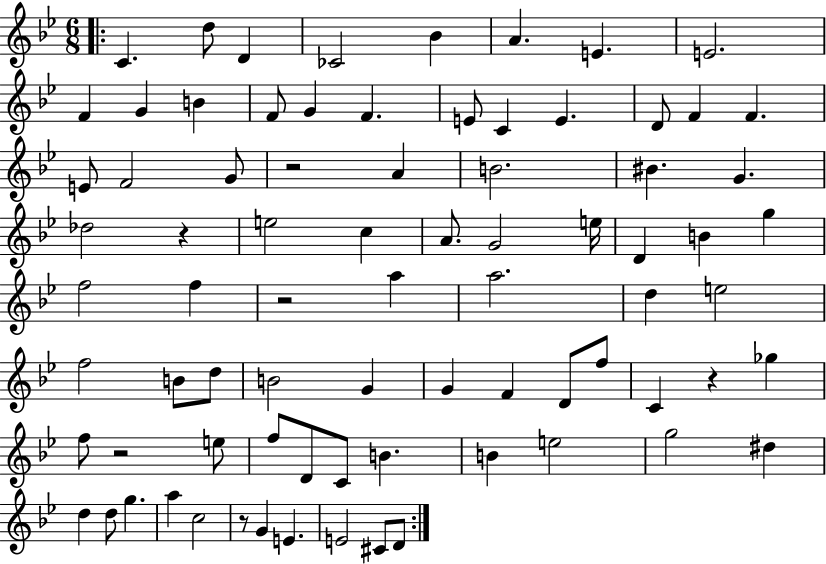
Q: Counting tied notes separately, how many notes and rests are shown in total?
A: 79